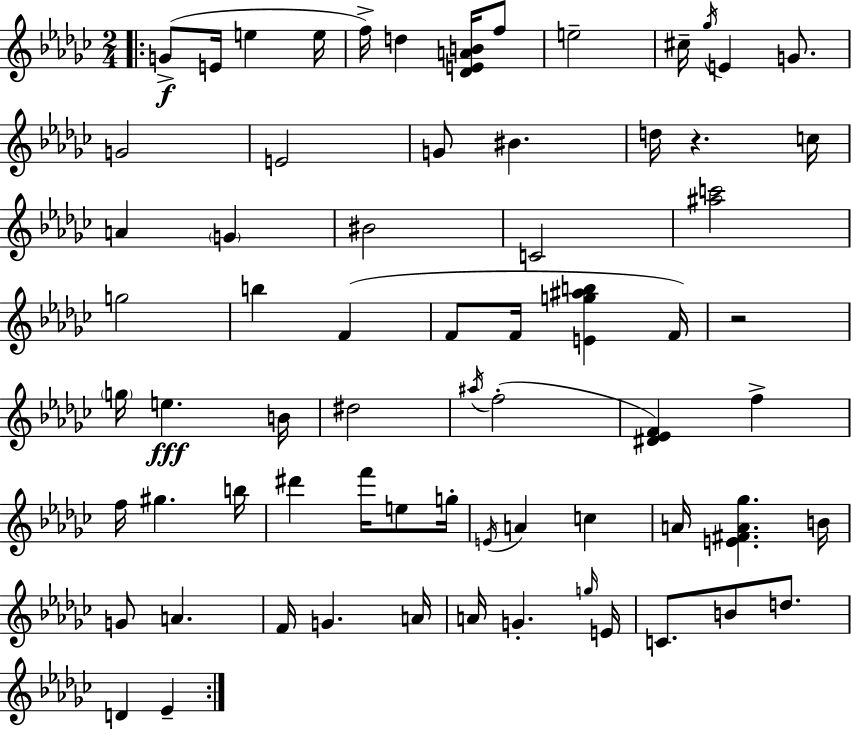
{
  \clef treble
  \numericTimeSignature
  \time 2/4
  \key ees \minor
  \repeat volta 2 { \bar ".|:" g'8->(\f e'16 e''4 e''16 | f''16->) d''4 <des' e' a' b'>16 f''8 | e''2-- | cis''16-- \acciaccatura { ges''16 } e'4 g'8. | \break g'2 | e'2 | g'8 bis'4. | d''16 r4. c''16 | \break a'4 \parenthesize g'4 | bis'2 | c'2 | <ais'' c'''>2 | \break g''2 | b''4 f'4( | f'8 f'16 <e' g'' ais'' b''>4 f'16) | r2 | \break \parenthesize g''16 e''4.\fff b'16 | dis''2 | \acciaccatura { ais''16 }( f''2-. | <dis' ees' f'>4) f''4-> | \break f''16 gis''4. b''16 | dis'''4 f'''16 e''8 g''16-. | \acciaccatura { e'16 } a'4 c''4 | a'16 <e' fis' a' ges''>4. b'16 | \break g'8 a'4. | f'16 g'4. a'16 | a'16 g'4.-. \grace { g''16 } e'16 | c'8. b'8 d''8. | \break d'4 ees'4-- | }
}